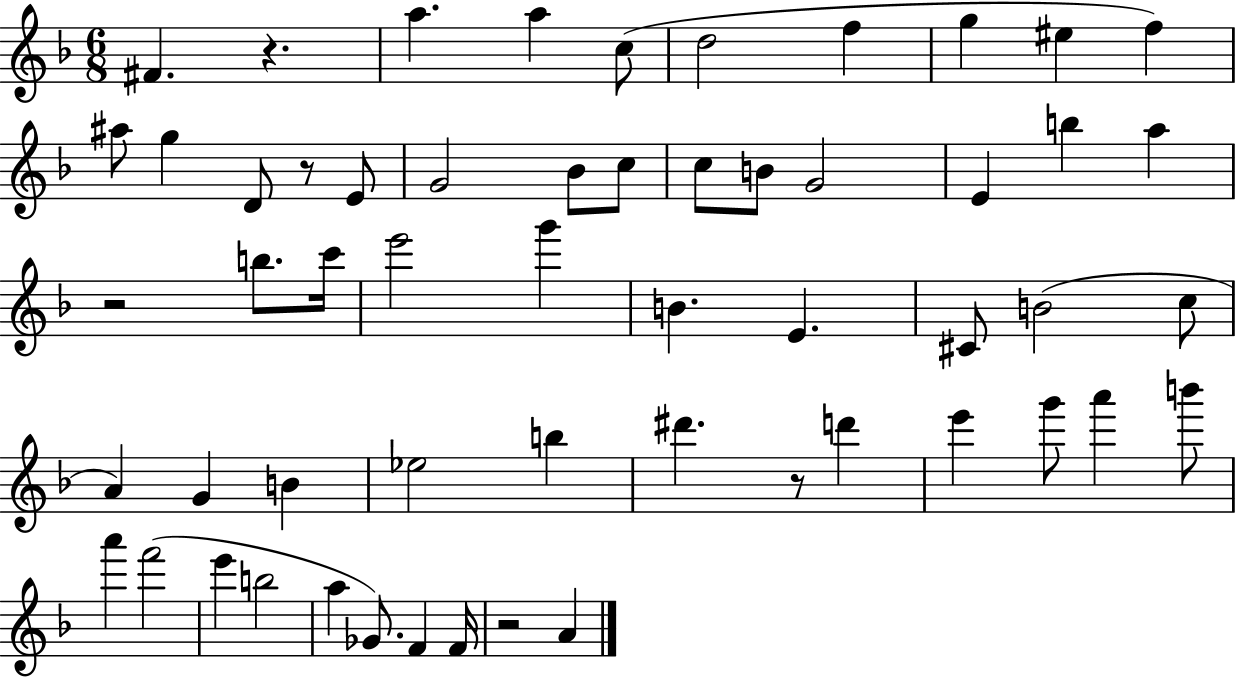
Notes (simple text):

F#4/q. R/q. A5/q. A5/q C5/e D5/h F5/q G5/q E#5/q F5/q A#5/e G5/q D4/e R/e E4/e G4/h Bb4/e C5/e C5/e B4/e G4/h E4/q B5/q A5/q R/h B5/e. C6/s E6/h G6/q B4/q. E4/q. C#4/e B4/h C5/e A4/q G4/q B4/q Eb5/h B5/q D#6/q. R/e D6/q E6/q G6/e A6/q B6/e A6/q F6/h E6/q B5/h A5/q Gb4/e. F4/q F4/s R/h A4/q